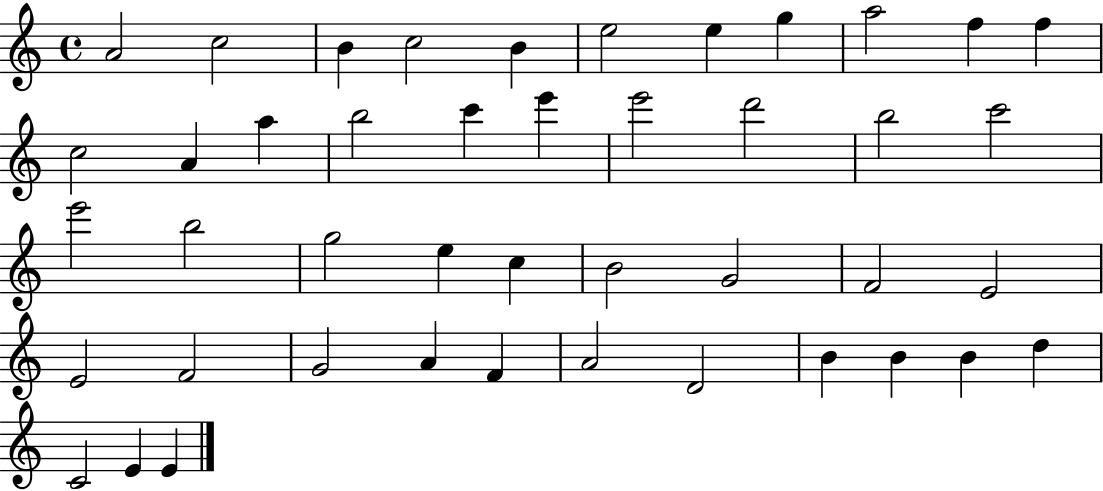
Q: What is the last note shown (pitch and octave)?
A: E4